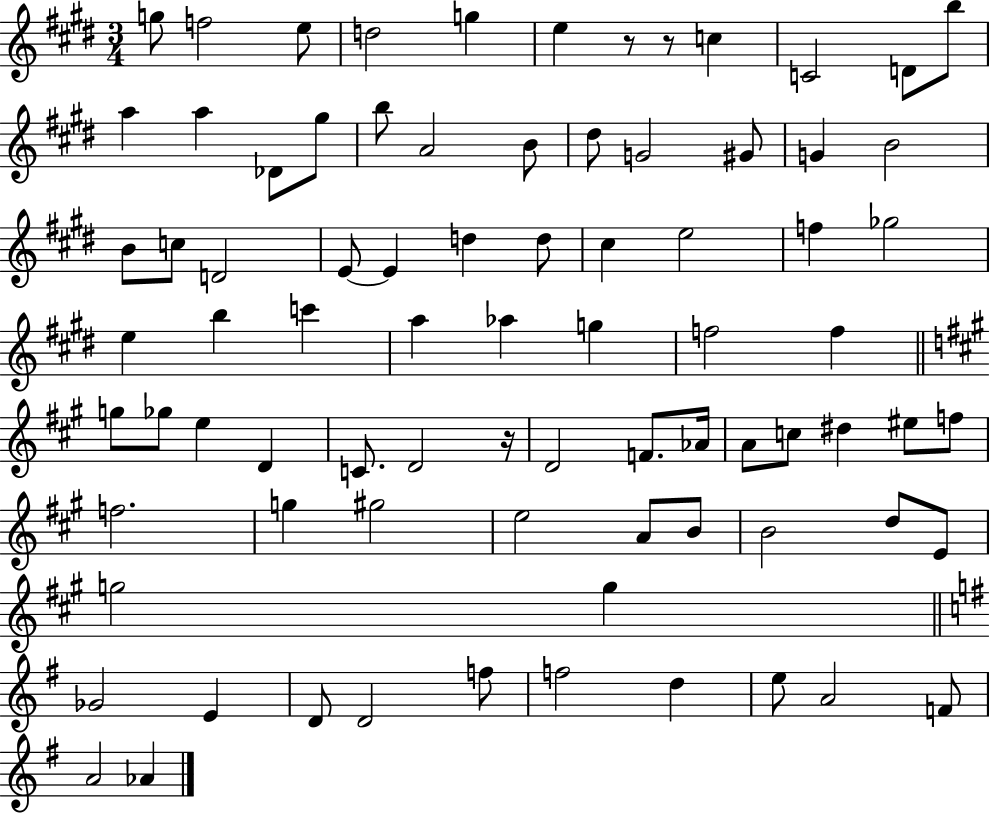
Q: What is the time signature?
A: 3/4